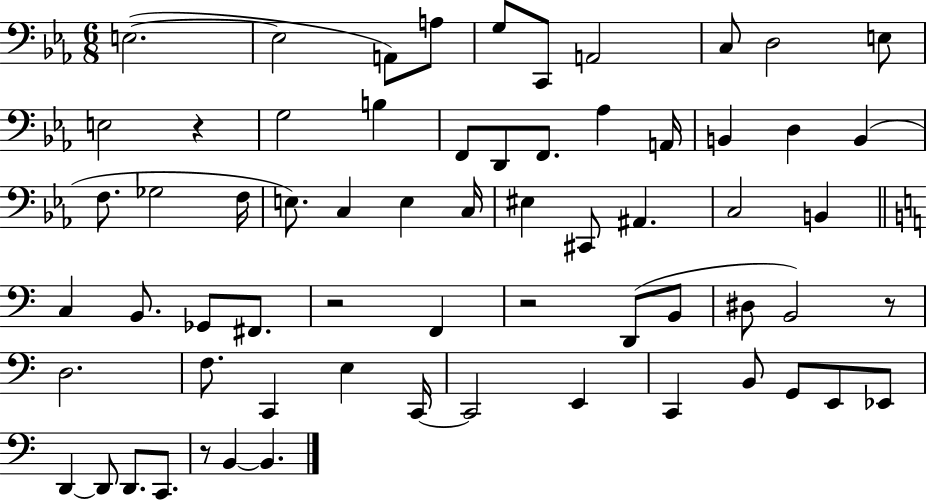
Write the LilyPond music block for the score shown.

{
  \clef bass
  \numericTimeSignature
  \time 6/8
  \key ees \major
  e2.~( | e2 a,8) a8 | g8 c,8 a,2 | c8 d2 e8 | \break e2 r4 | g2 b4 | f,8 d,8 f,8. aes4 a,16 | b,4 d4 b,4( | \break f8. ges2 f16 | e8.) c4 e4 c16 | eis4 cis,8 ais,4. | c2 b,4 | \break \bar "||" \break \key c \major c4 b,8. ges,8 fis,8. | r2 f,4 | r2 d,8( b,8 | dis8 b,2) r8 | \break d2. | f8. c,4 e4 c,16~ | c,2 e,4 | c,4 b,8 g,8 e,8 ees,8 | \break d,4~ d,8 d,8. c,8. | r8 b,4~ b,4. | \bar "|."
}